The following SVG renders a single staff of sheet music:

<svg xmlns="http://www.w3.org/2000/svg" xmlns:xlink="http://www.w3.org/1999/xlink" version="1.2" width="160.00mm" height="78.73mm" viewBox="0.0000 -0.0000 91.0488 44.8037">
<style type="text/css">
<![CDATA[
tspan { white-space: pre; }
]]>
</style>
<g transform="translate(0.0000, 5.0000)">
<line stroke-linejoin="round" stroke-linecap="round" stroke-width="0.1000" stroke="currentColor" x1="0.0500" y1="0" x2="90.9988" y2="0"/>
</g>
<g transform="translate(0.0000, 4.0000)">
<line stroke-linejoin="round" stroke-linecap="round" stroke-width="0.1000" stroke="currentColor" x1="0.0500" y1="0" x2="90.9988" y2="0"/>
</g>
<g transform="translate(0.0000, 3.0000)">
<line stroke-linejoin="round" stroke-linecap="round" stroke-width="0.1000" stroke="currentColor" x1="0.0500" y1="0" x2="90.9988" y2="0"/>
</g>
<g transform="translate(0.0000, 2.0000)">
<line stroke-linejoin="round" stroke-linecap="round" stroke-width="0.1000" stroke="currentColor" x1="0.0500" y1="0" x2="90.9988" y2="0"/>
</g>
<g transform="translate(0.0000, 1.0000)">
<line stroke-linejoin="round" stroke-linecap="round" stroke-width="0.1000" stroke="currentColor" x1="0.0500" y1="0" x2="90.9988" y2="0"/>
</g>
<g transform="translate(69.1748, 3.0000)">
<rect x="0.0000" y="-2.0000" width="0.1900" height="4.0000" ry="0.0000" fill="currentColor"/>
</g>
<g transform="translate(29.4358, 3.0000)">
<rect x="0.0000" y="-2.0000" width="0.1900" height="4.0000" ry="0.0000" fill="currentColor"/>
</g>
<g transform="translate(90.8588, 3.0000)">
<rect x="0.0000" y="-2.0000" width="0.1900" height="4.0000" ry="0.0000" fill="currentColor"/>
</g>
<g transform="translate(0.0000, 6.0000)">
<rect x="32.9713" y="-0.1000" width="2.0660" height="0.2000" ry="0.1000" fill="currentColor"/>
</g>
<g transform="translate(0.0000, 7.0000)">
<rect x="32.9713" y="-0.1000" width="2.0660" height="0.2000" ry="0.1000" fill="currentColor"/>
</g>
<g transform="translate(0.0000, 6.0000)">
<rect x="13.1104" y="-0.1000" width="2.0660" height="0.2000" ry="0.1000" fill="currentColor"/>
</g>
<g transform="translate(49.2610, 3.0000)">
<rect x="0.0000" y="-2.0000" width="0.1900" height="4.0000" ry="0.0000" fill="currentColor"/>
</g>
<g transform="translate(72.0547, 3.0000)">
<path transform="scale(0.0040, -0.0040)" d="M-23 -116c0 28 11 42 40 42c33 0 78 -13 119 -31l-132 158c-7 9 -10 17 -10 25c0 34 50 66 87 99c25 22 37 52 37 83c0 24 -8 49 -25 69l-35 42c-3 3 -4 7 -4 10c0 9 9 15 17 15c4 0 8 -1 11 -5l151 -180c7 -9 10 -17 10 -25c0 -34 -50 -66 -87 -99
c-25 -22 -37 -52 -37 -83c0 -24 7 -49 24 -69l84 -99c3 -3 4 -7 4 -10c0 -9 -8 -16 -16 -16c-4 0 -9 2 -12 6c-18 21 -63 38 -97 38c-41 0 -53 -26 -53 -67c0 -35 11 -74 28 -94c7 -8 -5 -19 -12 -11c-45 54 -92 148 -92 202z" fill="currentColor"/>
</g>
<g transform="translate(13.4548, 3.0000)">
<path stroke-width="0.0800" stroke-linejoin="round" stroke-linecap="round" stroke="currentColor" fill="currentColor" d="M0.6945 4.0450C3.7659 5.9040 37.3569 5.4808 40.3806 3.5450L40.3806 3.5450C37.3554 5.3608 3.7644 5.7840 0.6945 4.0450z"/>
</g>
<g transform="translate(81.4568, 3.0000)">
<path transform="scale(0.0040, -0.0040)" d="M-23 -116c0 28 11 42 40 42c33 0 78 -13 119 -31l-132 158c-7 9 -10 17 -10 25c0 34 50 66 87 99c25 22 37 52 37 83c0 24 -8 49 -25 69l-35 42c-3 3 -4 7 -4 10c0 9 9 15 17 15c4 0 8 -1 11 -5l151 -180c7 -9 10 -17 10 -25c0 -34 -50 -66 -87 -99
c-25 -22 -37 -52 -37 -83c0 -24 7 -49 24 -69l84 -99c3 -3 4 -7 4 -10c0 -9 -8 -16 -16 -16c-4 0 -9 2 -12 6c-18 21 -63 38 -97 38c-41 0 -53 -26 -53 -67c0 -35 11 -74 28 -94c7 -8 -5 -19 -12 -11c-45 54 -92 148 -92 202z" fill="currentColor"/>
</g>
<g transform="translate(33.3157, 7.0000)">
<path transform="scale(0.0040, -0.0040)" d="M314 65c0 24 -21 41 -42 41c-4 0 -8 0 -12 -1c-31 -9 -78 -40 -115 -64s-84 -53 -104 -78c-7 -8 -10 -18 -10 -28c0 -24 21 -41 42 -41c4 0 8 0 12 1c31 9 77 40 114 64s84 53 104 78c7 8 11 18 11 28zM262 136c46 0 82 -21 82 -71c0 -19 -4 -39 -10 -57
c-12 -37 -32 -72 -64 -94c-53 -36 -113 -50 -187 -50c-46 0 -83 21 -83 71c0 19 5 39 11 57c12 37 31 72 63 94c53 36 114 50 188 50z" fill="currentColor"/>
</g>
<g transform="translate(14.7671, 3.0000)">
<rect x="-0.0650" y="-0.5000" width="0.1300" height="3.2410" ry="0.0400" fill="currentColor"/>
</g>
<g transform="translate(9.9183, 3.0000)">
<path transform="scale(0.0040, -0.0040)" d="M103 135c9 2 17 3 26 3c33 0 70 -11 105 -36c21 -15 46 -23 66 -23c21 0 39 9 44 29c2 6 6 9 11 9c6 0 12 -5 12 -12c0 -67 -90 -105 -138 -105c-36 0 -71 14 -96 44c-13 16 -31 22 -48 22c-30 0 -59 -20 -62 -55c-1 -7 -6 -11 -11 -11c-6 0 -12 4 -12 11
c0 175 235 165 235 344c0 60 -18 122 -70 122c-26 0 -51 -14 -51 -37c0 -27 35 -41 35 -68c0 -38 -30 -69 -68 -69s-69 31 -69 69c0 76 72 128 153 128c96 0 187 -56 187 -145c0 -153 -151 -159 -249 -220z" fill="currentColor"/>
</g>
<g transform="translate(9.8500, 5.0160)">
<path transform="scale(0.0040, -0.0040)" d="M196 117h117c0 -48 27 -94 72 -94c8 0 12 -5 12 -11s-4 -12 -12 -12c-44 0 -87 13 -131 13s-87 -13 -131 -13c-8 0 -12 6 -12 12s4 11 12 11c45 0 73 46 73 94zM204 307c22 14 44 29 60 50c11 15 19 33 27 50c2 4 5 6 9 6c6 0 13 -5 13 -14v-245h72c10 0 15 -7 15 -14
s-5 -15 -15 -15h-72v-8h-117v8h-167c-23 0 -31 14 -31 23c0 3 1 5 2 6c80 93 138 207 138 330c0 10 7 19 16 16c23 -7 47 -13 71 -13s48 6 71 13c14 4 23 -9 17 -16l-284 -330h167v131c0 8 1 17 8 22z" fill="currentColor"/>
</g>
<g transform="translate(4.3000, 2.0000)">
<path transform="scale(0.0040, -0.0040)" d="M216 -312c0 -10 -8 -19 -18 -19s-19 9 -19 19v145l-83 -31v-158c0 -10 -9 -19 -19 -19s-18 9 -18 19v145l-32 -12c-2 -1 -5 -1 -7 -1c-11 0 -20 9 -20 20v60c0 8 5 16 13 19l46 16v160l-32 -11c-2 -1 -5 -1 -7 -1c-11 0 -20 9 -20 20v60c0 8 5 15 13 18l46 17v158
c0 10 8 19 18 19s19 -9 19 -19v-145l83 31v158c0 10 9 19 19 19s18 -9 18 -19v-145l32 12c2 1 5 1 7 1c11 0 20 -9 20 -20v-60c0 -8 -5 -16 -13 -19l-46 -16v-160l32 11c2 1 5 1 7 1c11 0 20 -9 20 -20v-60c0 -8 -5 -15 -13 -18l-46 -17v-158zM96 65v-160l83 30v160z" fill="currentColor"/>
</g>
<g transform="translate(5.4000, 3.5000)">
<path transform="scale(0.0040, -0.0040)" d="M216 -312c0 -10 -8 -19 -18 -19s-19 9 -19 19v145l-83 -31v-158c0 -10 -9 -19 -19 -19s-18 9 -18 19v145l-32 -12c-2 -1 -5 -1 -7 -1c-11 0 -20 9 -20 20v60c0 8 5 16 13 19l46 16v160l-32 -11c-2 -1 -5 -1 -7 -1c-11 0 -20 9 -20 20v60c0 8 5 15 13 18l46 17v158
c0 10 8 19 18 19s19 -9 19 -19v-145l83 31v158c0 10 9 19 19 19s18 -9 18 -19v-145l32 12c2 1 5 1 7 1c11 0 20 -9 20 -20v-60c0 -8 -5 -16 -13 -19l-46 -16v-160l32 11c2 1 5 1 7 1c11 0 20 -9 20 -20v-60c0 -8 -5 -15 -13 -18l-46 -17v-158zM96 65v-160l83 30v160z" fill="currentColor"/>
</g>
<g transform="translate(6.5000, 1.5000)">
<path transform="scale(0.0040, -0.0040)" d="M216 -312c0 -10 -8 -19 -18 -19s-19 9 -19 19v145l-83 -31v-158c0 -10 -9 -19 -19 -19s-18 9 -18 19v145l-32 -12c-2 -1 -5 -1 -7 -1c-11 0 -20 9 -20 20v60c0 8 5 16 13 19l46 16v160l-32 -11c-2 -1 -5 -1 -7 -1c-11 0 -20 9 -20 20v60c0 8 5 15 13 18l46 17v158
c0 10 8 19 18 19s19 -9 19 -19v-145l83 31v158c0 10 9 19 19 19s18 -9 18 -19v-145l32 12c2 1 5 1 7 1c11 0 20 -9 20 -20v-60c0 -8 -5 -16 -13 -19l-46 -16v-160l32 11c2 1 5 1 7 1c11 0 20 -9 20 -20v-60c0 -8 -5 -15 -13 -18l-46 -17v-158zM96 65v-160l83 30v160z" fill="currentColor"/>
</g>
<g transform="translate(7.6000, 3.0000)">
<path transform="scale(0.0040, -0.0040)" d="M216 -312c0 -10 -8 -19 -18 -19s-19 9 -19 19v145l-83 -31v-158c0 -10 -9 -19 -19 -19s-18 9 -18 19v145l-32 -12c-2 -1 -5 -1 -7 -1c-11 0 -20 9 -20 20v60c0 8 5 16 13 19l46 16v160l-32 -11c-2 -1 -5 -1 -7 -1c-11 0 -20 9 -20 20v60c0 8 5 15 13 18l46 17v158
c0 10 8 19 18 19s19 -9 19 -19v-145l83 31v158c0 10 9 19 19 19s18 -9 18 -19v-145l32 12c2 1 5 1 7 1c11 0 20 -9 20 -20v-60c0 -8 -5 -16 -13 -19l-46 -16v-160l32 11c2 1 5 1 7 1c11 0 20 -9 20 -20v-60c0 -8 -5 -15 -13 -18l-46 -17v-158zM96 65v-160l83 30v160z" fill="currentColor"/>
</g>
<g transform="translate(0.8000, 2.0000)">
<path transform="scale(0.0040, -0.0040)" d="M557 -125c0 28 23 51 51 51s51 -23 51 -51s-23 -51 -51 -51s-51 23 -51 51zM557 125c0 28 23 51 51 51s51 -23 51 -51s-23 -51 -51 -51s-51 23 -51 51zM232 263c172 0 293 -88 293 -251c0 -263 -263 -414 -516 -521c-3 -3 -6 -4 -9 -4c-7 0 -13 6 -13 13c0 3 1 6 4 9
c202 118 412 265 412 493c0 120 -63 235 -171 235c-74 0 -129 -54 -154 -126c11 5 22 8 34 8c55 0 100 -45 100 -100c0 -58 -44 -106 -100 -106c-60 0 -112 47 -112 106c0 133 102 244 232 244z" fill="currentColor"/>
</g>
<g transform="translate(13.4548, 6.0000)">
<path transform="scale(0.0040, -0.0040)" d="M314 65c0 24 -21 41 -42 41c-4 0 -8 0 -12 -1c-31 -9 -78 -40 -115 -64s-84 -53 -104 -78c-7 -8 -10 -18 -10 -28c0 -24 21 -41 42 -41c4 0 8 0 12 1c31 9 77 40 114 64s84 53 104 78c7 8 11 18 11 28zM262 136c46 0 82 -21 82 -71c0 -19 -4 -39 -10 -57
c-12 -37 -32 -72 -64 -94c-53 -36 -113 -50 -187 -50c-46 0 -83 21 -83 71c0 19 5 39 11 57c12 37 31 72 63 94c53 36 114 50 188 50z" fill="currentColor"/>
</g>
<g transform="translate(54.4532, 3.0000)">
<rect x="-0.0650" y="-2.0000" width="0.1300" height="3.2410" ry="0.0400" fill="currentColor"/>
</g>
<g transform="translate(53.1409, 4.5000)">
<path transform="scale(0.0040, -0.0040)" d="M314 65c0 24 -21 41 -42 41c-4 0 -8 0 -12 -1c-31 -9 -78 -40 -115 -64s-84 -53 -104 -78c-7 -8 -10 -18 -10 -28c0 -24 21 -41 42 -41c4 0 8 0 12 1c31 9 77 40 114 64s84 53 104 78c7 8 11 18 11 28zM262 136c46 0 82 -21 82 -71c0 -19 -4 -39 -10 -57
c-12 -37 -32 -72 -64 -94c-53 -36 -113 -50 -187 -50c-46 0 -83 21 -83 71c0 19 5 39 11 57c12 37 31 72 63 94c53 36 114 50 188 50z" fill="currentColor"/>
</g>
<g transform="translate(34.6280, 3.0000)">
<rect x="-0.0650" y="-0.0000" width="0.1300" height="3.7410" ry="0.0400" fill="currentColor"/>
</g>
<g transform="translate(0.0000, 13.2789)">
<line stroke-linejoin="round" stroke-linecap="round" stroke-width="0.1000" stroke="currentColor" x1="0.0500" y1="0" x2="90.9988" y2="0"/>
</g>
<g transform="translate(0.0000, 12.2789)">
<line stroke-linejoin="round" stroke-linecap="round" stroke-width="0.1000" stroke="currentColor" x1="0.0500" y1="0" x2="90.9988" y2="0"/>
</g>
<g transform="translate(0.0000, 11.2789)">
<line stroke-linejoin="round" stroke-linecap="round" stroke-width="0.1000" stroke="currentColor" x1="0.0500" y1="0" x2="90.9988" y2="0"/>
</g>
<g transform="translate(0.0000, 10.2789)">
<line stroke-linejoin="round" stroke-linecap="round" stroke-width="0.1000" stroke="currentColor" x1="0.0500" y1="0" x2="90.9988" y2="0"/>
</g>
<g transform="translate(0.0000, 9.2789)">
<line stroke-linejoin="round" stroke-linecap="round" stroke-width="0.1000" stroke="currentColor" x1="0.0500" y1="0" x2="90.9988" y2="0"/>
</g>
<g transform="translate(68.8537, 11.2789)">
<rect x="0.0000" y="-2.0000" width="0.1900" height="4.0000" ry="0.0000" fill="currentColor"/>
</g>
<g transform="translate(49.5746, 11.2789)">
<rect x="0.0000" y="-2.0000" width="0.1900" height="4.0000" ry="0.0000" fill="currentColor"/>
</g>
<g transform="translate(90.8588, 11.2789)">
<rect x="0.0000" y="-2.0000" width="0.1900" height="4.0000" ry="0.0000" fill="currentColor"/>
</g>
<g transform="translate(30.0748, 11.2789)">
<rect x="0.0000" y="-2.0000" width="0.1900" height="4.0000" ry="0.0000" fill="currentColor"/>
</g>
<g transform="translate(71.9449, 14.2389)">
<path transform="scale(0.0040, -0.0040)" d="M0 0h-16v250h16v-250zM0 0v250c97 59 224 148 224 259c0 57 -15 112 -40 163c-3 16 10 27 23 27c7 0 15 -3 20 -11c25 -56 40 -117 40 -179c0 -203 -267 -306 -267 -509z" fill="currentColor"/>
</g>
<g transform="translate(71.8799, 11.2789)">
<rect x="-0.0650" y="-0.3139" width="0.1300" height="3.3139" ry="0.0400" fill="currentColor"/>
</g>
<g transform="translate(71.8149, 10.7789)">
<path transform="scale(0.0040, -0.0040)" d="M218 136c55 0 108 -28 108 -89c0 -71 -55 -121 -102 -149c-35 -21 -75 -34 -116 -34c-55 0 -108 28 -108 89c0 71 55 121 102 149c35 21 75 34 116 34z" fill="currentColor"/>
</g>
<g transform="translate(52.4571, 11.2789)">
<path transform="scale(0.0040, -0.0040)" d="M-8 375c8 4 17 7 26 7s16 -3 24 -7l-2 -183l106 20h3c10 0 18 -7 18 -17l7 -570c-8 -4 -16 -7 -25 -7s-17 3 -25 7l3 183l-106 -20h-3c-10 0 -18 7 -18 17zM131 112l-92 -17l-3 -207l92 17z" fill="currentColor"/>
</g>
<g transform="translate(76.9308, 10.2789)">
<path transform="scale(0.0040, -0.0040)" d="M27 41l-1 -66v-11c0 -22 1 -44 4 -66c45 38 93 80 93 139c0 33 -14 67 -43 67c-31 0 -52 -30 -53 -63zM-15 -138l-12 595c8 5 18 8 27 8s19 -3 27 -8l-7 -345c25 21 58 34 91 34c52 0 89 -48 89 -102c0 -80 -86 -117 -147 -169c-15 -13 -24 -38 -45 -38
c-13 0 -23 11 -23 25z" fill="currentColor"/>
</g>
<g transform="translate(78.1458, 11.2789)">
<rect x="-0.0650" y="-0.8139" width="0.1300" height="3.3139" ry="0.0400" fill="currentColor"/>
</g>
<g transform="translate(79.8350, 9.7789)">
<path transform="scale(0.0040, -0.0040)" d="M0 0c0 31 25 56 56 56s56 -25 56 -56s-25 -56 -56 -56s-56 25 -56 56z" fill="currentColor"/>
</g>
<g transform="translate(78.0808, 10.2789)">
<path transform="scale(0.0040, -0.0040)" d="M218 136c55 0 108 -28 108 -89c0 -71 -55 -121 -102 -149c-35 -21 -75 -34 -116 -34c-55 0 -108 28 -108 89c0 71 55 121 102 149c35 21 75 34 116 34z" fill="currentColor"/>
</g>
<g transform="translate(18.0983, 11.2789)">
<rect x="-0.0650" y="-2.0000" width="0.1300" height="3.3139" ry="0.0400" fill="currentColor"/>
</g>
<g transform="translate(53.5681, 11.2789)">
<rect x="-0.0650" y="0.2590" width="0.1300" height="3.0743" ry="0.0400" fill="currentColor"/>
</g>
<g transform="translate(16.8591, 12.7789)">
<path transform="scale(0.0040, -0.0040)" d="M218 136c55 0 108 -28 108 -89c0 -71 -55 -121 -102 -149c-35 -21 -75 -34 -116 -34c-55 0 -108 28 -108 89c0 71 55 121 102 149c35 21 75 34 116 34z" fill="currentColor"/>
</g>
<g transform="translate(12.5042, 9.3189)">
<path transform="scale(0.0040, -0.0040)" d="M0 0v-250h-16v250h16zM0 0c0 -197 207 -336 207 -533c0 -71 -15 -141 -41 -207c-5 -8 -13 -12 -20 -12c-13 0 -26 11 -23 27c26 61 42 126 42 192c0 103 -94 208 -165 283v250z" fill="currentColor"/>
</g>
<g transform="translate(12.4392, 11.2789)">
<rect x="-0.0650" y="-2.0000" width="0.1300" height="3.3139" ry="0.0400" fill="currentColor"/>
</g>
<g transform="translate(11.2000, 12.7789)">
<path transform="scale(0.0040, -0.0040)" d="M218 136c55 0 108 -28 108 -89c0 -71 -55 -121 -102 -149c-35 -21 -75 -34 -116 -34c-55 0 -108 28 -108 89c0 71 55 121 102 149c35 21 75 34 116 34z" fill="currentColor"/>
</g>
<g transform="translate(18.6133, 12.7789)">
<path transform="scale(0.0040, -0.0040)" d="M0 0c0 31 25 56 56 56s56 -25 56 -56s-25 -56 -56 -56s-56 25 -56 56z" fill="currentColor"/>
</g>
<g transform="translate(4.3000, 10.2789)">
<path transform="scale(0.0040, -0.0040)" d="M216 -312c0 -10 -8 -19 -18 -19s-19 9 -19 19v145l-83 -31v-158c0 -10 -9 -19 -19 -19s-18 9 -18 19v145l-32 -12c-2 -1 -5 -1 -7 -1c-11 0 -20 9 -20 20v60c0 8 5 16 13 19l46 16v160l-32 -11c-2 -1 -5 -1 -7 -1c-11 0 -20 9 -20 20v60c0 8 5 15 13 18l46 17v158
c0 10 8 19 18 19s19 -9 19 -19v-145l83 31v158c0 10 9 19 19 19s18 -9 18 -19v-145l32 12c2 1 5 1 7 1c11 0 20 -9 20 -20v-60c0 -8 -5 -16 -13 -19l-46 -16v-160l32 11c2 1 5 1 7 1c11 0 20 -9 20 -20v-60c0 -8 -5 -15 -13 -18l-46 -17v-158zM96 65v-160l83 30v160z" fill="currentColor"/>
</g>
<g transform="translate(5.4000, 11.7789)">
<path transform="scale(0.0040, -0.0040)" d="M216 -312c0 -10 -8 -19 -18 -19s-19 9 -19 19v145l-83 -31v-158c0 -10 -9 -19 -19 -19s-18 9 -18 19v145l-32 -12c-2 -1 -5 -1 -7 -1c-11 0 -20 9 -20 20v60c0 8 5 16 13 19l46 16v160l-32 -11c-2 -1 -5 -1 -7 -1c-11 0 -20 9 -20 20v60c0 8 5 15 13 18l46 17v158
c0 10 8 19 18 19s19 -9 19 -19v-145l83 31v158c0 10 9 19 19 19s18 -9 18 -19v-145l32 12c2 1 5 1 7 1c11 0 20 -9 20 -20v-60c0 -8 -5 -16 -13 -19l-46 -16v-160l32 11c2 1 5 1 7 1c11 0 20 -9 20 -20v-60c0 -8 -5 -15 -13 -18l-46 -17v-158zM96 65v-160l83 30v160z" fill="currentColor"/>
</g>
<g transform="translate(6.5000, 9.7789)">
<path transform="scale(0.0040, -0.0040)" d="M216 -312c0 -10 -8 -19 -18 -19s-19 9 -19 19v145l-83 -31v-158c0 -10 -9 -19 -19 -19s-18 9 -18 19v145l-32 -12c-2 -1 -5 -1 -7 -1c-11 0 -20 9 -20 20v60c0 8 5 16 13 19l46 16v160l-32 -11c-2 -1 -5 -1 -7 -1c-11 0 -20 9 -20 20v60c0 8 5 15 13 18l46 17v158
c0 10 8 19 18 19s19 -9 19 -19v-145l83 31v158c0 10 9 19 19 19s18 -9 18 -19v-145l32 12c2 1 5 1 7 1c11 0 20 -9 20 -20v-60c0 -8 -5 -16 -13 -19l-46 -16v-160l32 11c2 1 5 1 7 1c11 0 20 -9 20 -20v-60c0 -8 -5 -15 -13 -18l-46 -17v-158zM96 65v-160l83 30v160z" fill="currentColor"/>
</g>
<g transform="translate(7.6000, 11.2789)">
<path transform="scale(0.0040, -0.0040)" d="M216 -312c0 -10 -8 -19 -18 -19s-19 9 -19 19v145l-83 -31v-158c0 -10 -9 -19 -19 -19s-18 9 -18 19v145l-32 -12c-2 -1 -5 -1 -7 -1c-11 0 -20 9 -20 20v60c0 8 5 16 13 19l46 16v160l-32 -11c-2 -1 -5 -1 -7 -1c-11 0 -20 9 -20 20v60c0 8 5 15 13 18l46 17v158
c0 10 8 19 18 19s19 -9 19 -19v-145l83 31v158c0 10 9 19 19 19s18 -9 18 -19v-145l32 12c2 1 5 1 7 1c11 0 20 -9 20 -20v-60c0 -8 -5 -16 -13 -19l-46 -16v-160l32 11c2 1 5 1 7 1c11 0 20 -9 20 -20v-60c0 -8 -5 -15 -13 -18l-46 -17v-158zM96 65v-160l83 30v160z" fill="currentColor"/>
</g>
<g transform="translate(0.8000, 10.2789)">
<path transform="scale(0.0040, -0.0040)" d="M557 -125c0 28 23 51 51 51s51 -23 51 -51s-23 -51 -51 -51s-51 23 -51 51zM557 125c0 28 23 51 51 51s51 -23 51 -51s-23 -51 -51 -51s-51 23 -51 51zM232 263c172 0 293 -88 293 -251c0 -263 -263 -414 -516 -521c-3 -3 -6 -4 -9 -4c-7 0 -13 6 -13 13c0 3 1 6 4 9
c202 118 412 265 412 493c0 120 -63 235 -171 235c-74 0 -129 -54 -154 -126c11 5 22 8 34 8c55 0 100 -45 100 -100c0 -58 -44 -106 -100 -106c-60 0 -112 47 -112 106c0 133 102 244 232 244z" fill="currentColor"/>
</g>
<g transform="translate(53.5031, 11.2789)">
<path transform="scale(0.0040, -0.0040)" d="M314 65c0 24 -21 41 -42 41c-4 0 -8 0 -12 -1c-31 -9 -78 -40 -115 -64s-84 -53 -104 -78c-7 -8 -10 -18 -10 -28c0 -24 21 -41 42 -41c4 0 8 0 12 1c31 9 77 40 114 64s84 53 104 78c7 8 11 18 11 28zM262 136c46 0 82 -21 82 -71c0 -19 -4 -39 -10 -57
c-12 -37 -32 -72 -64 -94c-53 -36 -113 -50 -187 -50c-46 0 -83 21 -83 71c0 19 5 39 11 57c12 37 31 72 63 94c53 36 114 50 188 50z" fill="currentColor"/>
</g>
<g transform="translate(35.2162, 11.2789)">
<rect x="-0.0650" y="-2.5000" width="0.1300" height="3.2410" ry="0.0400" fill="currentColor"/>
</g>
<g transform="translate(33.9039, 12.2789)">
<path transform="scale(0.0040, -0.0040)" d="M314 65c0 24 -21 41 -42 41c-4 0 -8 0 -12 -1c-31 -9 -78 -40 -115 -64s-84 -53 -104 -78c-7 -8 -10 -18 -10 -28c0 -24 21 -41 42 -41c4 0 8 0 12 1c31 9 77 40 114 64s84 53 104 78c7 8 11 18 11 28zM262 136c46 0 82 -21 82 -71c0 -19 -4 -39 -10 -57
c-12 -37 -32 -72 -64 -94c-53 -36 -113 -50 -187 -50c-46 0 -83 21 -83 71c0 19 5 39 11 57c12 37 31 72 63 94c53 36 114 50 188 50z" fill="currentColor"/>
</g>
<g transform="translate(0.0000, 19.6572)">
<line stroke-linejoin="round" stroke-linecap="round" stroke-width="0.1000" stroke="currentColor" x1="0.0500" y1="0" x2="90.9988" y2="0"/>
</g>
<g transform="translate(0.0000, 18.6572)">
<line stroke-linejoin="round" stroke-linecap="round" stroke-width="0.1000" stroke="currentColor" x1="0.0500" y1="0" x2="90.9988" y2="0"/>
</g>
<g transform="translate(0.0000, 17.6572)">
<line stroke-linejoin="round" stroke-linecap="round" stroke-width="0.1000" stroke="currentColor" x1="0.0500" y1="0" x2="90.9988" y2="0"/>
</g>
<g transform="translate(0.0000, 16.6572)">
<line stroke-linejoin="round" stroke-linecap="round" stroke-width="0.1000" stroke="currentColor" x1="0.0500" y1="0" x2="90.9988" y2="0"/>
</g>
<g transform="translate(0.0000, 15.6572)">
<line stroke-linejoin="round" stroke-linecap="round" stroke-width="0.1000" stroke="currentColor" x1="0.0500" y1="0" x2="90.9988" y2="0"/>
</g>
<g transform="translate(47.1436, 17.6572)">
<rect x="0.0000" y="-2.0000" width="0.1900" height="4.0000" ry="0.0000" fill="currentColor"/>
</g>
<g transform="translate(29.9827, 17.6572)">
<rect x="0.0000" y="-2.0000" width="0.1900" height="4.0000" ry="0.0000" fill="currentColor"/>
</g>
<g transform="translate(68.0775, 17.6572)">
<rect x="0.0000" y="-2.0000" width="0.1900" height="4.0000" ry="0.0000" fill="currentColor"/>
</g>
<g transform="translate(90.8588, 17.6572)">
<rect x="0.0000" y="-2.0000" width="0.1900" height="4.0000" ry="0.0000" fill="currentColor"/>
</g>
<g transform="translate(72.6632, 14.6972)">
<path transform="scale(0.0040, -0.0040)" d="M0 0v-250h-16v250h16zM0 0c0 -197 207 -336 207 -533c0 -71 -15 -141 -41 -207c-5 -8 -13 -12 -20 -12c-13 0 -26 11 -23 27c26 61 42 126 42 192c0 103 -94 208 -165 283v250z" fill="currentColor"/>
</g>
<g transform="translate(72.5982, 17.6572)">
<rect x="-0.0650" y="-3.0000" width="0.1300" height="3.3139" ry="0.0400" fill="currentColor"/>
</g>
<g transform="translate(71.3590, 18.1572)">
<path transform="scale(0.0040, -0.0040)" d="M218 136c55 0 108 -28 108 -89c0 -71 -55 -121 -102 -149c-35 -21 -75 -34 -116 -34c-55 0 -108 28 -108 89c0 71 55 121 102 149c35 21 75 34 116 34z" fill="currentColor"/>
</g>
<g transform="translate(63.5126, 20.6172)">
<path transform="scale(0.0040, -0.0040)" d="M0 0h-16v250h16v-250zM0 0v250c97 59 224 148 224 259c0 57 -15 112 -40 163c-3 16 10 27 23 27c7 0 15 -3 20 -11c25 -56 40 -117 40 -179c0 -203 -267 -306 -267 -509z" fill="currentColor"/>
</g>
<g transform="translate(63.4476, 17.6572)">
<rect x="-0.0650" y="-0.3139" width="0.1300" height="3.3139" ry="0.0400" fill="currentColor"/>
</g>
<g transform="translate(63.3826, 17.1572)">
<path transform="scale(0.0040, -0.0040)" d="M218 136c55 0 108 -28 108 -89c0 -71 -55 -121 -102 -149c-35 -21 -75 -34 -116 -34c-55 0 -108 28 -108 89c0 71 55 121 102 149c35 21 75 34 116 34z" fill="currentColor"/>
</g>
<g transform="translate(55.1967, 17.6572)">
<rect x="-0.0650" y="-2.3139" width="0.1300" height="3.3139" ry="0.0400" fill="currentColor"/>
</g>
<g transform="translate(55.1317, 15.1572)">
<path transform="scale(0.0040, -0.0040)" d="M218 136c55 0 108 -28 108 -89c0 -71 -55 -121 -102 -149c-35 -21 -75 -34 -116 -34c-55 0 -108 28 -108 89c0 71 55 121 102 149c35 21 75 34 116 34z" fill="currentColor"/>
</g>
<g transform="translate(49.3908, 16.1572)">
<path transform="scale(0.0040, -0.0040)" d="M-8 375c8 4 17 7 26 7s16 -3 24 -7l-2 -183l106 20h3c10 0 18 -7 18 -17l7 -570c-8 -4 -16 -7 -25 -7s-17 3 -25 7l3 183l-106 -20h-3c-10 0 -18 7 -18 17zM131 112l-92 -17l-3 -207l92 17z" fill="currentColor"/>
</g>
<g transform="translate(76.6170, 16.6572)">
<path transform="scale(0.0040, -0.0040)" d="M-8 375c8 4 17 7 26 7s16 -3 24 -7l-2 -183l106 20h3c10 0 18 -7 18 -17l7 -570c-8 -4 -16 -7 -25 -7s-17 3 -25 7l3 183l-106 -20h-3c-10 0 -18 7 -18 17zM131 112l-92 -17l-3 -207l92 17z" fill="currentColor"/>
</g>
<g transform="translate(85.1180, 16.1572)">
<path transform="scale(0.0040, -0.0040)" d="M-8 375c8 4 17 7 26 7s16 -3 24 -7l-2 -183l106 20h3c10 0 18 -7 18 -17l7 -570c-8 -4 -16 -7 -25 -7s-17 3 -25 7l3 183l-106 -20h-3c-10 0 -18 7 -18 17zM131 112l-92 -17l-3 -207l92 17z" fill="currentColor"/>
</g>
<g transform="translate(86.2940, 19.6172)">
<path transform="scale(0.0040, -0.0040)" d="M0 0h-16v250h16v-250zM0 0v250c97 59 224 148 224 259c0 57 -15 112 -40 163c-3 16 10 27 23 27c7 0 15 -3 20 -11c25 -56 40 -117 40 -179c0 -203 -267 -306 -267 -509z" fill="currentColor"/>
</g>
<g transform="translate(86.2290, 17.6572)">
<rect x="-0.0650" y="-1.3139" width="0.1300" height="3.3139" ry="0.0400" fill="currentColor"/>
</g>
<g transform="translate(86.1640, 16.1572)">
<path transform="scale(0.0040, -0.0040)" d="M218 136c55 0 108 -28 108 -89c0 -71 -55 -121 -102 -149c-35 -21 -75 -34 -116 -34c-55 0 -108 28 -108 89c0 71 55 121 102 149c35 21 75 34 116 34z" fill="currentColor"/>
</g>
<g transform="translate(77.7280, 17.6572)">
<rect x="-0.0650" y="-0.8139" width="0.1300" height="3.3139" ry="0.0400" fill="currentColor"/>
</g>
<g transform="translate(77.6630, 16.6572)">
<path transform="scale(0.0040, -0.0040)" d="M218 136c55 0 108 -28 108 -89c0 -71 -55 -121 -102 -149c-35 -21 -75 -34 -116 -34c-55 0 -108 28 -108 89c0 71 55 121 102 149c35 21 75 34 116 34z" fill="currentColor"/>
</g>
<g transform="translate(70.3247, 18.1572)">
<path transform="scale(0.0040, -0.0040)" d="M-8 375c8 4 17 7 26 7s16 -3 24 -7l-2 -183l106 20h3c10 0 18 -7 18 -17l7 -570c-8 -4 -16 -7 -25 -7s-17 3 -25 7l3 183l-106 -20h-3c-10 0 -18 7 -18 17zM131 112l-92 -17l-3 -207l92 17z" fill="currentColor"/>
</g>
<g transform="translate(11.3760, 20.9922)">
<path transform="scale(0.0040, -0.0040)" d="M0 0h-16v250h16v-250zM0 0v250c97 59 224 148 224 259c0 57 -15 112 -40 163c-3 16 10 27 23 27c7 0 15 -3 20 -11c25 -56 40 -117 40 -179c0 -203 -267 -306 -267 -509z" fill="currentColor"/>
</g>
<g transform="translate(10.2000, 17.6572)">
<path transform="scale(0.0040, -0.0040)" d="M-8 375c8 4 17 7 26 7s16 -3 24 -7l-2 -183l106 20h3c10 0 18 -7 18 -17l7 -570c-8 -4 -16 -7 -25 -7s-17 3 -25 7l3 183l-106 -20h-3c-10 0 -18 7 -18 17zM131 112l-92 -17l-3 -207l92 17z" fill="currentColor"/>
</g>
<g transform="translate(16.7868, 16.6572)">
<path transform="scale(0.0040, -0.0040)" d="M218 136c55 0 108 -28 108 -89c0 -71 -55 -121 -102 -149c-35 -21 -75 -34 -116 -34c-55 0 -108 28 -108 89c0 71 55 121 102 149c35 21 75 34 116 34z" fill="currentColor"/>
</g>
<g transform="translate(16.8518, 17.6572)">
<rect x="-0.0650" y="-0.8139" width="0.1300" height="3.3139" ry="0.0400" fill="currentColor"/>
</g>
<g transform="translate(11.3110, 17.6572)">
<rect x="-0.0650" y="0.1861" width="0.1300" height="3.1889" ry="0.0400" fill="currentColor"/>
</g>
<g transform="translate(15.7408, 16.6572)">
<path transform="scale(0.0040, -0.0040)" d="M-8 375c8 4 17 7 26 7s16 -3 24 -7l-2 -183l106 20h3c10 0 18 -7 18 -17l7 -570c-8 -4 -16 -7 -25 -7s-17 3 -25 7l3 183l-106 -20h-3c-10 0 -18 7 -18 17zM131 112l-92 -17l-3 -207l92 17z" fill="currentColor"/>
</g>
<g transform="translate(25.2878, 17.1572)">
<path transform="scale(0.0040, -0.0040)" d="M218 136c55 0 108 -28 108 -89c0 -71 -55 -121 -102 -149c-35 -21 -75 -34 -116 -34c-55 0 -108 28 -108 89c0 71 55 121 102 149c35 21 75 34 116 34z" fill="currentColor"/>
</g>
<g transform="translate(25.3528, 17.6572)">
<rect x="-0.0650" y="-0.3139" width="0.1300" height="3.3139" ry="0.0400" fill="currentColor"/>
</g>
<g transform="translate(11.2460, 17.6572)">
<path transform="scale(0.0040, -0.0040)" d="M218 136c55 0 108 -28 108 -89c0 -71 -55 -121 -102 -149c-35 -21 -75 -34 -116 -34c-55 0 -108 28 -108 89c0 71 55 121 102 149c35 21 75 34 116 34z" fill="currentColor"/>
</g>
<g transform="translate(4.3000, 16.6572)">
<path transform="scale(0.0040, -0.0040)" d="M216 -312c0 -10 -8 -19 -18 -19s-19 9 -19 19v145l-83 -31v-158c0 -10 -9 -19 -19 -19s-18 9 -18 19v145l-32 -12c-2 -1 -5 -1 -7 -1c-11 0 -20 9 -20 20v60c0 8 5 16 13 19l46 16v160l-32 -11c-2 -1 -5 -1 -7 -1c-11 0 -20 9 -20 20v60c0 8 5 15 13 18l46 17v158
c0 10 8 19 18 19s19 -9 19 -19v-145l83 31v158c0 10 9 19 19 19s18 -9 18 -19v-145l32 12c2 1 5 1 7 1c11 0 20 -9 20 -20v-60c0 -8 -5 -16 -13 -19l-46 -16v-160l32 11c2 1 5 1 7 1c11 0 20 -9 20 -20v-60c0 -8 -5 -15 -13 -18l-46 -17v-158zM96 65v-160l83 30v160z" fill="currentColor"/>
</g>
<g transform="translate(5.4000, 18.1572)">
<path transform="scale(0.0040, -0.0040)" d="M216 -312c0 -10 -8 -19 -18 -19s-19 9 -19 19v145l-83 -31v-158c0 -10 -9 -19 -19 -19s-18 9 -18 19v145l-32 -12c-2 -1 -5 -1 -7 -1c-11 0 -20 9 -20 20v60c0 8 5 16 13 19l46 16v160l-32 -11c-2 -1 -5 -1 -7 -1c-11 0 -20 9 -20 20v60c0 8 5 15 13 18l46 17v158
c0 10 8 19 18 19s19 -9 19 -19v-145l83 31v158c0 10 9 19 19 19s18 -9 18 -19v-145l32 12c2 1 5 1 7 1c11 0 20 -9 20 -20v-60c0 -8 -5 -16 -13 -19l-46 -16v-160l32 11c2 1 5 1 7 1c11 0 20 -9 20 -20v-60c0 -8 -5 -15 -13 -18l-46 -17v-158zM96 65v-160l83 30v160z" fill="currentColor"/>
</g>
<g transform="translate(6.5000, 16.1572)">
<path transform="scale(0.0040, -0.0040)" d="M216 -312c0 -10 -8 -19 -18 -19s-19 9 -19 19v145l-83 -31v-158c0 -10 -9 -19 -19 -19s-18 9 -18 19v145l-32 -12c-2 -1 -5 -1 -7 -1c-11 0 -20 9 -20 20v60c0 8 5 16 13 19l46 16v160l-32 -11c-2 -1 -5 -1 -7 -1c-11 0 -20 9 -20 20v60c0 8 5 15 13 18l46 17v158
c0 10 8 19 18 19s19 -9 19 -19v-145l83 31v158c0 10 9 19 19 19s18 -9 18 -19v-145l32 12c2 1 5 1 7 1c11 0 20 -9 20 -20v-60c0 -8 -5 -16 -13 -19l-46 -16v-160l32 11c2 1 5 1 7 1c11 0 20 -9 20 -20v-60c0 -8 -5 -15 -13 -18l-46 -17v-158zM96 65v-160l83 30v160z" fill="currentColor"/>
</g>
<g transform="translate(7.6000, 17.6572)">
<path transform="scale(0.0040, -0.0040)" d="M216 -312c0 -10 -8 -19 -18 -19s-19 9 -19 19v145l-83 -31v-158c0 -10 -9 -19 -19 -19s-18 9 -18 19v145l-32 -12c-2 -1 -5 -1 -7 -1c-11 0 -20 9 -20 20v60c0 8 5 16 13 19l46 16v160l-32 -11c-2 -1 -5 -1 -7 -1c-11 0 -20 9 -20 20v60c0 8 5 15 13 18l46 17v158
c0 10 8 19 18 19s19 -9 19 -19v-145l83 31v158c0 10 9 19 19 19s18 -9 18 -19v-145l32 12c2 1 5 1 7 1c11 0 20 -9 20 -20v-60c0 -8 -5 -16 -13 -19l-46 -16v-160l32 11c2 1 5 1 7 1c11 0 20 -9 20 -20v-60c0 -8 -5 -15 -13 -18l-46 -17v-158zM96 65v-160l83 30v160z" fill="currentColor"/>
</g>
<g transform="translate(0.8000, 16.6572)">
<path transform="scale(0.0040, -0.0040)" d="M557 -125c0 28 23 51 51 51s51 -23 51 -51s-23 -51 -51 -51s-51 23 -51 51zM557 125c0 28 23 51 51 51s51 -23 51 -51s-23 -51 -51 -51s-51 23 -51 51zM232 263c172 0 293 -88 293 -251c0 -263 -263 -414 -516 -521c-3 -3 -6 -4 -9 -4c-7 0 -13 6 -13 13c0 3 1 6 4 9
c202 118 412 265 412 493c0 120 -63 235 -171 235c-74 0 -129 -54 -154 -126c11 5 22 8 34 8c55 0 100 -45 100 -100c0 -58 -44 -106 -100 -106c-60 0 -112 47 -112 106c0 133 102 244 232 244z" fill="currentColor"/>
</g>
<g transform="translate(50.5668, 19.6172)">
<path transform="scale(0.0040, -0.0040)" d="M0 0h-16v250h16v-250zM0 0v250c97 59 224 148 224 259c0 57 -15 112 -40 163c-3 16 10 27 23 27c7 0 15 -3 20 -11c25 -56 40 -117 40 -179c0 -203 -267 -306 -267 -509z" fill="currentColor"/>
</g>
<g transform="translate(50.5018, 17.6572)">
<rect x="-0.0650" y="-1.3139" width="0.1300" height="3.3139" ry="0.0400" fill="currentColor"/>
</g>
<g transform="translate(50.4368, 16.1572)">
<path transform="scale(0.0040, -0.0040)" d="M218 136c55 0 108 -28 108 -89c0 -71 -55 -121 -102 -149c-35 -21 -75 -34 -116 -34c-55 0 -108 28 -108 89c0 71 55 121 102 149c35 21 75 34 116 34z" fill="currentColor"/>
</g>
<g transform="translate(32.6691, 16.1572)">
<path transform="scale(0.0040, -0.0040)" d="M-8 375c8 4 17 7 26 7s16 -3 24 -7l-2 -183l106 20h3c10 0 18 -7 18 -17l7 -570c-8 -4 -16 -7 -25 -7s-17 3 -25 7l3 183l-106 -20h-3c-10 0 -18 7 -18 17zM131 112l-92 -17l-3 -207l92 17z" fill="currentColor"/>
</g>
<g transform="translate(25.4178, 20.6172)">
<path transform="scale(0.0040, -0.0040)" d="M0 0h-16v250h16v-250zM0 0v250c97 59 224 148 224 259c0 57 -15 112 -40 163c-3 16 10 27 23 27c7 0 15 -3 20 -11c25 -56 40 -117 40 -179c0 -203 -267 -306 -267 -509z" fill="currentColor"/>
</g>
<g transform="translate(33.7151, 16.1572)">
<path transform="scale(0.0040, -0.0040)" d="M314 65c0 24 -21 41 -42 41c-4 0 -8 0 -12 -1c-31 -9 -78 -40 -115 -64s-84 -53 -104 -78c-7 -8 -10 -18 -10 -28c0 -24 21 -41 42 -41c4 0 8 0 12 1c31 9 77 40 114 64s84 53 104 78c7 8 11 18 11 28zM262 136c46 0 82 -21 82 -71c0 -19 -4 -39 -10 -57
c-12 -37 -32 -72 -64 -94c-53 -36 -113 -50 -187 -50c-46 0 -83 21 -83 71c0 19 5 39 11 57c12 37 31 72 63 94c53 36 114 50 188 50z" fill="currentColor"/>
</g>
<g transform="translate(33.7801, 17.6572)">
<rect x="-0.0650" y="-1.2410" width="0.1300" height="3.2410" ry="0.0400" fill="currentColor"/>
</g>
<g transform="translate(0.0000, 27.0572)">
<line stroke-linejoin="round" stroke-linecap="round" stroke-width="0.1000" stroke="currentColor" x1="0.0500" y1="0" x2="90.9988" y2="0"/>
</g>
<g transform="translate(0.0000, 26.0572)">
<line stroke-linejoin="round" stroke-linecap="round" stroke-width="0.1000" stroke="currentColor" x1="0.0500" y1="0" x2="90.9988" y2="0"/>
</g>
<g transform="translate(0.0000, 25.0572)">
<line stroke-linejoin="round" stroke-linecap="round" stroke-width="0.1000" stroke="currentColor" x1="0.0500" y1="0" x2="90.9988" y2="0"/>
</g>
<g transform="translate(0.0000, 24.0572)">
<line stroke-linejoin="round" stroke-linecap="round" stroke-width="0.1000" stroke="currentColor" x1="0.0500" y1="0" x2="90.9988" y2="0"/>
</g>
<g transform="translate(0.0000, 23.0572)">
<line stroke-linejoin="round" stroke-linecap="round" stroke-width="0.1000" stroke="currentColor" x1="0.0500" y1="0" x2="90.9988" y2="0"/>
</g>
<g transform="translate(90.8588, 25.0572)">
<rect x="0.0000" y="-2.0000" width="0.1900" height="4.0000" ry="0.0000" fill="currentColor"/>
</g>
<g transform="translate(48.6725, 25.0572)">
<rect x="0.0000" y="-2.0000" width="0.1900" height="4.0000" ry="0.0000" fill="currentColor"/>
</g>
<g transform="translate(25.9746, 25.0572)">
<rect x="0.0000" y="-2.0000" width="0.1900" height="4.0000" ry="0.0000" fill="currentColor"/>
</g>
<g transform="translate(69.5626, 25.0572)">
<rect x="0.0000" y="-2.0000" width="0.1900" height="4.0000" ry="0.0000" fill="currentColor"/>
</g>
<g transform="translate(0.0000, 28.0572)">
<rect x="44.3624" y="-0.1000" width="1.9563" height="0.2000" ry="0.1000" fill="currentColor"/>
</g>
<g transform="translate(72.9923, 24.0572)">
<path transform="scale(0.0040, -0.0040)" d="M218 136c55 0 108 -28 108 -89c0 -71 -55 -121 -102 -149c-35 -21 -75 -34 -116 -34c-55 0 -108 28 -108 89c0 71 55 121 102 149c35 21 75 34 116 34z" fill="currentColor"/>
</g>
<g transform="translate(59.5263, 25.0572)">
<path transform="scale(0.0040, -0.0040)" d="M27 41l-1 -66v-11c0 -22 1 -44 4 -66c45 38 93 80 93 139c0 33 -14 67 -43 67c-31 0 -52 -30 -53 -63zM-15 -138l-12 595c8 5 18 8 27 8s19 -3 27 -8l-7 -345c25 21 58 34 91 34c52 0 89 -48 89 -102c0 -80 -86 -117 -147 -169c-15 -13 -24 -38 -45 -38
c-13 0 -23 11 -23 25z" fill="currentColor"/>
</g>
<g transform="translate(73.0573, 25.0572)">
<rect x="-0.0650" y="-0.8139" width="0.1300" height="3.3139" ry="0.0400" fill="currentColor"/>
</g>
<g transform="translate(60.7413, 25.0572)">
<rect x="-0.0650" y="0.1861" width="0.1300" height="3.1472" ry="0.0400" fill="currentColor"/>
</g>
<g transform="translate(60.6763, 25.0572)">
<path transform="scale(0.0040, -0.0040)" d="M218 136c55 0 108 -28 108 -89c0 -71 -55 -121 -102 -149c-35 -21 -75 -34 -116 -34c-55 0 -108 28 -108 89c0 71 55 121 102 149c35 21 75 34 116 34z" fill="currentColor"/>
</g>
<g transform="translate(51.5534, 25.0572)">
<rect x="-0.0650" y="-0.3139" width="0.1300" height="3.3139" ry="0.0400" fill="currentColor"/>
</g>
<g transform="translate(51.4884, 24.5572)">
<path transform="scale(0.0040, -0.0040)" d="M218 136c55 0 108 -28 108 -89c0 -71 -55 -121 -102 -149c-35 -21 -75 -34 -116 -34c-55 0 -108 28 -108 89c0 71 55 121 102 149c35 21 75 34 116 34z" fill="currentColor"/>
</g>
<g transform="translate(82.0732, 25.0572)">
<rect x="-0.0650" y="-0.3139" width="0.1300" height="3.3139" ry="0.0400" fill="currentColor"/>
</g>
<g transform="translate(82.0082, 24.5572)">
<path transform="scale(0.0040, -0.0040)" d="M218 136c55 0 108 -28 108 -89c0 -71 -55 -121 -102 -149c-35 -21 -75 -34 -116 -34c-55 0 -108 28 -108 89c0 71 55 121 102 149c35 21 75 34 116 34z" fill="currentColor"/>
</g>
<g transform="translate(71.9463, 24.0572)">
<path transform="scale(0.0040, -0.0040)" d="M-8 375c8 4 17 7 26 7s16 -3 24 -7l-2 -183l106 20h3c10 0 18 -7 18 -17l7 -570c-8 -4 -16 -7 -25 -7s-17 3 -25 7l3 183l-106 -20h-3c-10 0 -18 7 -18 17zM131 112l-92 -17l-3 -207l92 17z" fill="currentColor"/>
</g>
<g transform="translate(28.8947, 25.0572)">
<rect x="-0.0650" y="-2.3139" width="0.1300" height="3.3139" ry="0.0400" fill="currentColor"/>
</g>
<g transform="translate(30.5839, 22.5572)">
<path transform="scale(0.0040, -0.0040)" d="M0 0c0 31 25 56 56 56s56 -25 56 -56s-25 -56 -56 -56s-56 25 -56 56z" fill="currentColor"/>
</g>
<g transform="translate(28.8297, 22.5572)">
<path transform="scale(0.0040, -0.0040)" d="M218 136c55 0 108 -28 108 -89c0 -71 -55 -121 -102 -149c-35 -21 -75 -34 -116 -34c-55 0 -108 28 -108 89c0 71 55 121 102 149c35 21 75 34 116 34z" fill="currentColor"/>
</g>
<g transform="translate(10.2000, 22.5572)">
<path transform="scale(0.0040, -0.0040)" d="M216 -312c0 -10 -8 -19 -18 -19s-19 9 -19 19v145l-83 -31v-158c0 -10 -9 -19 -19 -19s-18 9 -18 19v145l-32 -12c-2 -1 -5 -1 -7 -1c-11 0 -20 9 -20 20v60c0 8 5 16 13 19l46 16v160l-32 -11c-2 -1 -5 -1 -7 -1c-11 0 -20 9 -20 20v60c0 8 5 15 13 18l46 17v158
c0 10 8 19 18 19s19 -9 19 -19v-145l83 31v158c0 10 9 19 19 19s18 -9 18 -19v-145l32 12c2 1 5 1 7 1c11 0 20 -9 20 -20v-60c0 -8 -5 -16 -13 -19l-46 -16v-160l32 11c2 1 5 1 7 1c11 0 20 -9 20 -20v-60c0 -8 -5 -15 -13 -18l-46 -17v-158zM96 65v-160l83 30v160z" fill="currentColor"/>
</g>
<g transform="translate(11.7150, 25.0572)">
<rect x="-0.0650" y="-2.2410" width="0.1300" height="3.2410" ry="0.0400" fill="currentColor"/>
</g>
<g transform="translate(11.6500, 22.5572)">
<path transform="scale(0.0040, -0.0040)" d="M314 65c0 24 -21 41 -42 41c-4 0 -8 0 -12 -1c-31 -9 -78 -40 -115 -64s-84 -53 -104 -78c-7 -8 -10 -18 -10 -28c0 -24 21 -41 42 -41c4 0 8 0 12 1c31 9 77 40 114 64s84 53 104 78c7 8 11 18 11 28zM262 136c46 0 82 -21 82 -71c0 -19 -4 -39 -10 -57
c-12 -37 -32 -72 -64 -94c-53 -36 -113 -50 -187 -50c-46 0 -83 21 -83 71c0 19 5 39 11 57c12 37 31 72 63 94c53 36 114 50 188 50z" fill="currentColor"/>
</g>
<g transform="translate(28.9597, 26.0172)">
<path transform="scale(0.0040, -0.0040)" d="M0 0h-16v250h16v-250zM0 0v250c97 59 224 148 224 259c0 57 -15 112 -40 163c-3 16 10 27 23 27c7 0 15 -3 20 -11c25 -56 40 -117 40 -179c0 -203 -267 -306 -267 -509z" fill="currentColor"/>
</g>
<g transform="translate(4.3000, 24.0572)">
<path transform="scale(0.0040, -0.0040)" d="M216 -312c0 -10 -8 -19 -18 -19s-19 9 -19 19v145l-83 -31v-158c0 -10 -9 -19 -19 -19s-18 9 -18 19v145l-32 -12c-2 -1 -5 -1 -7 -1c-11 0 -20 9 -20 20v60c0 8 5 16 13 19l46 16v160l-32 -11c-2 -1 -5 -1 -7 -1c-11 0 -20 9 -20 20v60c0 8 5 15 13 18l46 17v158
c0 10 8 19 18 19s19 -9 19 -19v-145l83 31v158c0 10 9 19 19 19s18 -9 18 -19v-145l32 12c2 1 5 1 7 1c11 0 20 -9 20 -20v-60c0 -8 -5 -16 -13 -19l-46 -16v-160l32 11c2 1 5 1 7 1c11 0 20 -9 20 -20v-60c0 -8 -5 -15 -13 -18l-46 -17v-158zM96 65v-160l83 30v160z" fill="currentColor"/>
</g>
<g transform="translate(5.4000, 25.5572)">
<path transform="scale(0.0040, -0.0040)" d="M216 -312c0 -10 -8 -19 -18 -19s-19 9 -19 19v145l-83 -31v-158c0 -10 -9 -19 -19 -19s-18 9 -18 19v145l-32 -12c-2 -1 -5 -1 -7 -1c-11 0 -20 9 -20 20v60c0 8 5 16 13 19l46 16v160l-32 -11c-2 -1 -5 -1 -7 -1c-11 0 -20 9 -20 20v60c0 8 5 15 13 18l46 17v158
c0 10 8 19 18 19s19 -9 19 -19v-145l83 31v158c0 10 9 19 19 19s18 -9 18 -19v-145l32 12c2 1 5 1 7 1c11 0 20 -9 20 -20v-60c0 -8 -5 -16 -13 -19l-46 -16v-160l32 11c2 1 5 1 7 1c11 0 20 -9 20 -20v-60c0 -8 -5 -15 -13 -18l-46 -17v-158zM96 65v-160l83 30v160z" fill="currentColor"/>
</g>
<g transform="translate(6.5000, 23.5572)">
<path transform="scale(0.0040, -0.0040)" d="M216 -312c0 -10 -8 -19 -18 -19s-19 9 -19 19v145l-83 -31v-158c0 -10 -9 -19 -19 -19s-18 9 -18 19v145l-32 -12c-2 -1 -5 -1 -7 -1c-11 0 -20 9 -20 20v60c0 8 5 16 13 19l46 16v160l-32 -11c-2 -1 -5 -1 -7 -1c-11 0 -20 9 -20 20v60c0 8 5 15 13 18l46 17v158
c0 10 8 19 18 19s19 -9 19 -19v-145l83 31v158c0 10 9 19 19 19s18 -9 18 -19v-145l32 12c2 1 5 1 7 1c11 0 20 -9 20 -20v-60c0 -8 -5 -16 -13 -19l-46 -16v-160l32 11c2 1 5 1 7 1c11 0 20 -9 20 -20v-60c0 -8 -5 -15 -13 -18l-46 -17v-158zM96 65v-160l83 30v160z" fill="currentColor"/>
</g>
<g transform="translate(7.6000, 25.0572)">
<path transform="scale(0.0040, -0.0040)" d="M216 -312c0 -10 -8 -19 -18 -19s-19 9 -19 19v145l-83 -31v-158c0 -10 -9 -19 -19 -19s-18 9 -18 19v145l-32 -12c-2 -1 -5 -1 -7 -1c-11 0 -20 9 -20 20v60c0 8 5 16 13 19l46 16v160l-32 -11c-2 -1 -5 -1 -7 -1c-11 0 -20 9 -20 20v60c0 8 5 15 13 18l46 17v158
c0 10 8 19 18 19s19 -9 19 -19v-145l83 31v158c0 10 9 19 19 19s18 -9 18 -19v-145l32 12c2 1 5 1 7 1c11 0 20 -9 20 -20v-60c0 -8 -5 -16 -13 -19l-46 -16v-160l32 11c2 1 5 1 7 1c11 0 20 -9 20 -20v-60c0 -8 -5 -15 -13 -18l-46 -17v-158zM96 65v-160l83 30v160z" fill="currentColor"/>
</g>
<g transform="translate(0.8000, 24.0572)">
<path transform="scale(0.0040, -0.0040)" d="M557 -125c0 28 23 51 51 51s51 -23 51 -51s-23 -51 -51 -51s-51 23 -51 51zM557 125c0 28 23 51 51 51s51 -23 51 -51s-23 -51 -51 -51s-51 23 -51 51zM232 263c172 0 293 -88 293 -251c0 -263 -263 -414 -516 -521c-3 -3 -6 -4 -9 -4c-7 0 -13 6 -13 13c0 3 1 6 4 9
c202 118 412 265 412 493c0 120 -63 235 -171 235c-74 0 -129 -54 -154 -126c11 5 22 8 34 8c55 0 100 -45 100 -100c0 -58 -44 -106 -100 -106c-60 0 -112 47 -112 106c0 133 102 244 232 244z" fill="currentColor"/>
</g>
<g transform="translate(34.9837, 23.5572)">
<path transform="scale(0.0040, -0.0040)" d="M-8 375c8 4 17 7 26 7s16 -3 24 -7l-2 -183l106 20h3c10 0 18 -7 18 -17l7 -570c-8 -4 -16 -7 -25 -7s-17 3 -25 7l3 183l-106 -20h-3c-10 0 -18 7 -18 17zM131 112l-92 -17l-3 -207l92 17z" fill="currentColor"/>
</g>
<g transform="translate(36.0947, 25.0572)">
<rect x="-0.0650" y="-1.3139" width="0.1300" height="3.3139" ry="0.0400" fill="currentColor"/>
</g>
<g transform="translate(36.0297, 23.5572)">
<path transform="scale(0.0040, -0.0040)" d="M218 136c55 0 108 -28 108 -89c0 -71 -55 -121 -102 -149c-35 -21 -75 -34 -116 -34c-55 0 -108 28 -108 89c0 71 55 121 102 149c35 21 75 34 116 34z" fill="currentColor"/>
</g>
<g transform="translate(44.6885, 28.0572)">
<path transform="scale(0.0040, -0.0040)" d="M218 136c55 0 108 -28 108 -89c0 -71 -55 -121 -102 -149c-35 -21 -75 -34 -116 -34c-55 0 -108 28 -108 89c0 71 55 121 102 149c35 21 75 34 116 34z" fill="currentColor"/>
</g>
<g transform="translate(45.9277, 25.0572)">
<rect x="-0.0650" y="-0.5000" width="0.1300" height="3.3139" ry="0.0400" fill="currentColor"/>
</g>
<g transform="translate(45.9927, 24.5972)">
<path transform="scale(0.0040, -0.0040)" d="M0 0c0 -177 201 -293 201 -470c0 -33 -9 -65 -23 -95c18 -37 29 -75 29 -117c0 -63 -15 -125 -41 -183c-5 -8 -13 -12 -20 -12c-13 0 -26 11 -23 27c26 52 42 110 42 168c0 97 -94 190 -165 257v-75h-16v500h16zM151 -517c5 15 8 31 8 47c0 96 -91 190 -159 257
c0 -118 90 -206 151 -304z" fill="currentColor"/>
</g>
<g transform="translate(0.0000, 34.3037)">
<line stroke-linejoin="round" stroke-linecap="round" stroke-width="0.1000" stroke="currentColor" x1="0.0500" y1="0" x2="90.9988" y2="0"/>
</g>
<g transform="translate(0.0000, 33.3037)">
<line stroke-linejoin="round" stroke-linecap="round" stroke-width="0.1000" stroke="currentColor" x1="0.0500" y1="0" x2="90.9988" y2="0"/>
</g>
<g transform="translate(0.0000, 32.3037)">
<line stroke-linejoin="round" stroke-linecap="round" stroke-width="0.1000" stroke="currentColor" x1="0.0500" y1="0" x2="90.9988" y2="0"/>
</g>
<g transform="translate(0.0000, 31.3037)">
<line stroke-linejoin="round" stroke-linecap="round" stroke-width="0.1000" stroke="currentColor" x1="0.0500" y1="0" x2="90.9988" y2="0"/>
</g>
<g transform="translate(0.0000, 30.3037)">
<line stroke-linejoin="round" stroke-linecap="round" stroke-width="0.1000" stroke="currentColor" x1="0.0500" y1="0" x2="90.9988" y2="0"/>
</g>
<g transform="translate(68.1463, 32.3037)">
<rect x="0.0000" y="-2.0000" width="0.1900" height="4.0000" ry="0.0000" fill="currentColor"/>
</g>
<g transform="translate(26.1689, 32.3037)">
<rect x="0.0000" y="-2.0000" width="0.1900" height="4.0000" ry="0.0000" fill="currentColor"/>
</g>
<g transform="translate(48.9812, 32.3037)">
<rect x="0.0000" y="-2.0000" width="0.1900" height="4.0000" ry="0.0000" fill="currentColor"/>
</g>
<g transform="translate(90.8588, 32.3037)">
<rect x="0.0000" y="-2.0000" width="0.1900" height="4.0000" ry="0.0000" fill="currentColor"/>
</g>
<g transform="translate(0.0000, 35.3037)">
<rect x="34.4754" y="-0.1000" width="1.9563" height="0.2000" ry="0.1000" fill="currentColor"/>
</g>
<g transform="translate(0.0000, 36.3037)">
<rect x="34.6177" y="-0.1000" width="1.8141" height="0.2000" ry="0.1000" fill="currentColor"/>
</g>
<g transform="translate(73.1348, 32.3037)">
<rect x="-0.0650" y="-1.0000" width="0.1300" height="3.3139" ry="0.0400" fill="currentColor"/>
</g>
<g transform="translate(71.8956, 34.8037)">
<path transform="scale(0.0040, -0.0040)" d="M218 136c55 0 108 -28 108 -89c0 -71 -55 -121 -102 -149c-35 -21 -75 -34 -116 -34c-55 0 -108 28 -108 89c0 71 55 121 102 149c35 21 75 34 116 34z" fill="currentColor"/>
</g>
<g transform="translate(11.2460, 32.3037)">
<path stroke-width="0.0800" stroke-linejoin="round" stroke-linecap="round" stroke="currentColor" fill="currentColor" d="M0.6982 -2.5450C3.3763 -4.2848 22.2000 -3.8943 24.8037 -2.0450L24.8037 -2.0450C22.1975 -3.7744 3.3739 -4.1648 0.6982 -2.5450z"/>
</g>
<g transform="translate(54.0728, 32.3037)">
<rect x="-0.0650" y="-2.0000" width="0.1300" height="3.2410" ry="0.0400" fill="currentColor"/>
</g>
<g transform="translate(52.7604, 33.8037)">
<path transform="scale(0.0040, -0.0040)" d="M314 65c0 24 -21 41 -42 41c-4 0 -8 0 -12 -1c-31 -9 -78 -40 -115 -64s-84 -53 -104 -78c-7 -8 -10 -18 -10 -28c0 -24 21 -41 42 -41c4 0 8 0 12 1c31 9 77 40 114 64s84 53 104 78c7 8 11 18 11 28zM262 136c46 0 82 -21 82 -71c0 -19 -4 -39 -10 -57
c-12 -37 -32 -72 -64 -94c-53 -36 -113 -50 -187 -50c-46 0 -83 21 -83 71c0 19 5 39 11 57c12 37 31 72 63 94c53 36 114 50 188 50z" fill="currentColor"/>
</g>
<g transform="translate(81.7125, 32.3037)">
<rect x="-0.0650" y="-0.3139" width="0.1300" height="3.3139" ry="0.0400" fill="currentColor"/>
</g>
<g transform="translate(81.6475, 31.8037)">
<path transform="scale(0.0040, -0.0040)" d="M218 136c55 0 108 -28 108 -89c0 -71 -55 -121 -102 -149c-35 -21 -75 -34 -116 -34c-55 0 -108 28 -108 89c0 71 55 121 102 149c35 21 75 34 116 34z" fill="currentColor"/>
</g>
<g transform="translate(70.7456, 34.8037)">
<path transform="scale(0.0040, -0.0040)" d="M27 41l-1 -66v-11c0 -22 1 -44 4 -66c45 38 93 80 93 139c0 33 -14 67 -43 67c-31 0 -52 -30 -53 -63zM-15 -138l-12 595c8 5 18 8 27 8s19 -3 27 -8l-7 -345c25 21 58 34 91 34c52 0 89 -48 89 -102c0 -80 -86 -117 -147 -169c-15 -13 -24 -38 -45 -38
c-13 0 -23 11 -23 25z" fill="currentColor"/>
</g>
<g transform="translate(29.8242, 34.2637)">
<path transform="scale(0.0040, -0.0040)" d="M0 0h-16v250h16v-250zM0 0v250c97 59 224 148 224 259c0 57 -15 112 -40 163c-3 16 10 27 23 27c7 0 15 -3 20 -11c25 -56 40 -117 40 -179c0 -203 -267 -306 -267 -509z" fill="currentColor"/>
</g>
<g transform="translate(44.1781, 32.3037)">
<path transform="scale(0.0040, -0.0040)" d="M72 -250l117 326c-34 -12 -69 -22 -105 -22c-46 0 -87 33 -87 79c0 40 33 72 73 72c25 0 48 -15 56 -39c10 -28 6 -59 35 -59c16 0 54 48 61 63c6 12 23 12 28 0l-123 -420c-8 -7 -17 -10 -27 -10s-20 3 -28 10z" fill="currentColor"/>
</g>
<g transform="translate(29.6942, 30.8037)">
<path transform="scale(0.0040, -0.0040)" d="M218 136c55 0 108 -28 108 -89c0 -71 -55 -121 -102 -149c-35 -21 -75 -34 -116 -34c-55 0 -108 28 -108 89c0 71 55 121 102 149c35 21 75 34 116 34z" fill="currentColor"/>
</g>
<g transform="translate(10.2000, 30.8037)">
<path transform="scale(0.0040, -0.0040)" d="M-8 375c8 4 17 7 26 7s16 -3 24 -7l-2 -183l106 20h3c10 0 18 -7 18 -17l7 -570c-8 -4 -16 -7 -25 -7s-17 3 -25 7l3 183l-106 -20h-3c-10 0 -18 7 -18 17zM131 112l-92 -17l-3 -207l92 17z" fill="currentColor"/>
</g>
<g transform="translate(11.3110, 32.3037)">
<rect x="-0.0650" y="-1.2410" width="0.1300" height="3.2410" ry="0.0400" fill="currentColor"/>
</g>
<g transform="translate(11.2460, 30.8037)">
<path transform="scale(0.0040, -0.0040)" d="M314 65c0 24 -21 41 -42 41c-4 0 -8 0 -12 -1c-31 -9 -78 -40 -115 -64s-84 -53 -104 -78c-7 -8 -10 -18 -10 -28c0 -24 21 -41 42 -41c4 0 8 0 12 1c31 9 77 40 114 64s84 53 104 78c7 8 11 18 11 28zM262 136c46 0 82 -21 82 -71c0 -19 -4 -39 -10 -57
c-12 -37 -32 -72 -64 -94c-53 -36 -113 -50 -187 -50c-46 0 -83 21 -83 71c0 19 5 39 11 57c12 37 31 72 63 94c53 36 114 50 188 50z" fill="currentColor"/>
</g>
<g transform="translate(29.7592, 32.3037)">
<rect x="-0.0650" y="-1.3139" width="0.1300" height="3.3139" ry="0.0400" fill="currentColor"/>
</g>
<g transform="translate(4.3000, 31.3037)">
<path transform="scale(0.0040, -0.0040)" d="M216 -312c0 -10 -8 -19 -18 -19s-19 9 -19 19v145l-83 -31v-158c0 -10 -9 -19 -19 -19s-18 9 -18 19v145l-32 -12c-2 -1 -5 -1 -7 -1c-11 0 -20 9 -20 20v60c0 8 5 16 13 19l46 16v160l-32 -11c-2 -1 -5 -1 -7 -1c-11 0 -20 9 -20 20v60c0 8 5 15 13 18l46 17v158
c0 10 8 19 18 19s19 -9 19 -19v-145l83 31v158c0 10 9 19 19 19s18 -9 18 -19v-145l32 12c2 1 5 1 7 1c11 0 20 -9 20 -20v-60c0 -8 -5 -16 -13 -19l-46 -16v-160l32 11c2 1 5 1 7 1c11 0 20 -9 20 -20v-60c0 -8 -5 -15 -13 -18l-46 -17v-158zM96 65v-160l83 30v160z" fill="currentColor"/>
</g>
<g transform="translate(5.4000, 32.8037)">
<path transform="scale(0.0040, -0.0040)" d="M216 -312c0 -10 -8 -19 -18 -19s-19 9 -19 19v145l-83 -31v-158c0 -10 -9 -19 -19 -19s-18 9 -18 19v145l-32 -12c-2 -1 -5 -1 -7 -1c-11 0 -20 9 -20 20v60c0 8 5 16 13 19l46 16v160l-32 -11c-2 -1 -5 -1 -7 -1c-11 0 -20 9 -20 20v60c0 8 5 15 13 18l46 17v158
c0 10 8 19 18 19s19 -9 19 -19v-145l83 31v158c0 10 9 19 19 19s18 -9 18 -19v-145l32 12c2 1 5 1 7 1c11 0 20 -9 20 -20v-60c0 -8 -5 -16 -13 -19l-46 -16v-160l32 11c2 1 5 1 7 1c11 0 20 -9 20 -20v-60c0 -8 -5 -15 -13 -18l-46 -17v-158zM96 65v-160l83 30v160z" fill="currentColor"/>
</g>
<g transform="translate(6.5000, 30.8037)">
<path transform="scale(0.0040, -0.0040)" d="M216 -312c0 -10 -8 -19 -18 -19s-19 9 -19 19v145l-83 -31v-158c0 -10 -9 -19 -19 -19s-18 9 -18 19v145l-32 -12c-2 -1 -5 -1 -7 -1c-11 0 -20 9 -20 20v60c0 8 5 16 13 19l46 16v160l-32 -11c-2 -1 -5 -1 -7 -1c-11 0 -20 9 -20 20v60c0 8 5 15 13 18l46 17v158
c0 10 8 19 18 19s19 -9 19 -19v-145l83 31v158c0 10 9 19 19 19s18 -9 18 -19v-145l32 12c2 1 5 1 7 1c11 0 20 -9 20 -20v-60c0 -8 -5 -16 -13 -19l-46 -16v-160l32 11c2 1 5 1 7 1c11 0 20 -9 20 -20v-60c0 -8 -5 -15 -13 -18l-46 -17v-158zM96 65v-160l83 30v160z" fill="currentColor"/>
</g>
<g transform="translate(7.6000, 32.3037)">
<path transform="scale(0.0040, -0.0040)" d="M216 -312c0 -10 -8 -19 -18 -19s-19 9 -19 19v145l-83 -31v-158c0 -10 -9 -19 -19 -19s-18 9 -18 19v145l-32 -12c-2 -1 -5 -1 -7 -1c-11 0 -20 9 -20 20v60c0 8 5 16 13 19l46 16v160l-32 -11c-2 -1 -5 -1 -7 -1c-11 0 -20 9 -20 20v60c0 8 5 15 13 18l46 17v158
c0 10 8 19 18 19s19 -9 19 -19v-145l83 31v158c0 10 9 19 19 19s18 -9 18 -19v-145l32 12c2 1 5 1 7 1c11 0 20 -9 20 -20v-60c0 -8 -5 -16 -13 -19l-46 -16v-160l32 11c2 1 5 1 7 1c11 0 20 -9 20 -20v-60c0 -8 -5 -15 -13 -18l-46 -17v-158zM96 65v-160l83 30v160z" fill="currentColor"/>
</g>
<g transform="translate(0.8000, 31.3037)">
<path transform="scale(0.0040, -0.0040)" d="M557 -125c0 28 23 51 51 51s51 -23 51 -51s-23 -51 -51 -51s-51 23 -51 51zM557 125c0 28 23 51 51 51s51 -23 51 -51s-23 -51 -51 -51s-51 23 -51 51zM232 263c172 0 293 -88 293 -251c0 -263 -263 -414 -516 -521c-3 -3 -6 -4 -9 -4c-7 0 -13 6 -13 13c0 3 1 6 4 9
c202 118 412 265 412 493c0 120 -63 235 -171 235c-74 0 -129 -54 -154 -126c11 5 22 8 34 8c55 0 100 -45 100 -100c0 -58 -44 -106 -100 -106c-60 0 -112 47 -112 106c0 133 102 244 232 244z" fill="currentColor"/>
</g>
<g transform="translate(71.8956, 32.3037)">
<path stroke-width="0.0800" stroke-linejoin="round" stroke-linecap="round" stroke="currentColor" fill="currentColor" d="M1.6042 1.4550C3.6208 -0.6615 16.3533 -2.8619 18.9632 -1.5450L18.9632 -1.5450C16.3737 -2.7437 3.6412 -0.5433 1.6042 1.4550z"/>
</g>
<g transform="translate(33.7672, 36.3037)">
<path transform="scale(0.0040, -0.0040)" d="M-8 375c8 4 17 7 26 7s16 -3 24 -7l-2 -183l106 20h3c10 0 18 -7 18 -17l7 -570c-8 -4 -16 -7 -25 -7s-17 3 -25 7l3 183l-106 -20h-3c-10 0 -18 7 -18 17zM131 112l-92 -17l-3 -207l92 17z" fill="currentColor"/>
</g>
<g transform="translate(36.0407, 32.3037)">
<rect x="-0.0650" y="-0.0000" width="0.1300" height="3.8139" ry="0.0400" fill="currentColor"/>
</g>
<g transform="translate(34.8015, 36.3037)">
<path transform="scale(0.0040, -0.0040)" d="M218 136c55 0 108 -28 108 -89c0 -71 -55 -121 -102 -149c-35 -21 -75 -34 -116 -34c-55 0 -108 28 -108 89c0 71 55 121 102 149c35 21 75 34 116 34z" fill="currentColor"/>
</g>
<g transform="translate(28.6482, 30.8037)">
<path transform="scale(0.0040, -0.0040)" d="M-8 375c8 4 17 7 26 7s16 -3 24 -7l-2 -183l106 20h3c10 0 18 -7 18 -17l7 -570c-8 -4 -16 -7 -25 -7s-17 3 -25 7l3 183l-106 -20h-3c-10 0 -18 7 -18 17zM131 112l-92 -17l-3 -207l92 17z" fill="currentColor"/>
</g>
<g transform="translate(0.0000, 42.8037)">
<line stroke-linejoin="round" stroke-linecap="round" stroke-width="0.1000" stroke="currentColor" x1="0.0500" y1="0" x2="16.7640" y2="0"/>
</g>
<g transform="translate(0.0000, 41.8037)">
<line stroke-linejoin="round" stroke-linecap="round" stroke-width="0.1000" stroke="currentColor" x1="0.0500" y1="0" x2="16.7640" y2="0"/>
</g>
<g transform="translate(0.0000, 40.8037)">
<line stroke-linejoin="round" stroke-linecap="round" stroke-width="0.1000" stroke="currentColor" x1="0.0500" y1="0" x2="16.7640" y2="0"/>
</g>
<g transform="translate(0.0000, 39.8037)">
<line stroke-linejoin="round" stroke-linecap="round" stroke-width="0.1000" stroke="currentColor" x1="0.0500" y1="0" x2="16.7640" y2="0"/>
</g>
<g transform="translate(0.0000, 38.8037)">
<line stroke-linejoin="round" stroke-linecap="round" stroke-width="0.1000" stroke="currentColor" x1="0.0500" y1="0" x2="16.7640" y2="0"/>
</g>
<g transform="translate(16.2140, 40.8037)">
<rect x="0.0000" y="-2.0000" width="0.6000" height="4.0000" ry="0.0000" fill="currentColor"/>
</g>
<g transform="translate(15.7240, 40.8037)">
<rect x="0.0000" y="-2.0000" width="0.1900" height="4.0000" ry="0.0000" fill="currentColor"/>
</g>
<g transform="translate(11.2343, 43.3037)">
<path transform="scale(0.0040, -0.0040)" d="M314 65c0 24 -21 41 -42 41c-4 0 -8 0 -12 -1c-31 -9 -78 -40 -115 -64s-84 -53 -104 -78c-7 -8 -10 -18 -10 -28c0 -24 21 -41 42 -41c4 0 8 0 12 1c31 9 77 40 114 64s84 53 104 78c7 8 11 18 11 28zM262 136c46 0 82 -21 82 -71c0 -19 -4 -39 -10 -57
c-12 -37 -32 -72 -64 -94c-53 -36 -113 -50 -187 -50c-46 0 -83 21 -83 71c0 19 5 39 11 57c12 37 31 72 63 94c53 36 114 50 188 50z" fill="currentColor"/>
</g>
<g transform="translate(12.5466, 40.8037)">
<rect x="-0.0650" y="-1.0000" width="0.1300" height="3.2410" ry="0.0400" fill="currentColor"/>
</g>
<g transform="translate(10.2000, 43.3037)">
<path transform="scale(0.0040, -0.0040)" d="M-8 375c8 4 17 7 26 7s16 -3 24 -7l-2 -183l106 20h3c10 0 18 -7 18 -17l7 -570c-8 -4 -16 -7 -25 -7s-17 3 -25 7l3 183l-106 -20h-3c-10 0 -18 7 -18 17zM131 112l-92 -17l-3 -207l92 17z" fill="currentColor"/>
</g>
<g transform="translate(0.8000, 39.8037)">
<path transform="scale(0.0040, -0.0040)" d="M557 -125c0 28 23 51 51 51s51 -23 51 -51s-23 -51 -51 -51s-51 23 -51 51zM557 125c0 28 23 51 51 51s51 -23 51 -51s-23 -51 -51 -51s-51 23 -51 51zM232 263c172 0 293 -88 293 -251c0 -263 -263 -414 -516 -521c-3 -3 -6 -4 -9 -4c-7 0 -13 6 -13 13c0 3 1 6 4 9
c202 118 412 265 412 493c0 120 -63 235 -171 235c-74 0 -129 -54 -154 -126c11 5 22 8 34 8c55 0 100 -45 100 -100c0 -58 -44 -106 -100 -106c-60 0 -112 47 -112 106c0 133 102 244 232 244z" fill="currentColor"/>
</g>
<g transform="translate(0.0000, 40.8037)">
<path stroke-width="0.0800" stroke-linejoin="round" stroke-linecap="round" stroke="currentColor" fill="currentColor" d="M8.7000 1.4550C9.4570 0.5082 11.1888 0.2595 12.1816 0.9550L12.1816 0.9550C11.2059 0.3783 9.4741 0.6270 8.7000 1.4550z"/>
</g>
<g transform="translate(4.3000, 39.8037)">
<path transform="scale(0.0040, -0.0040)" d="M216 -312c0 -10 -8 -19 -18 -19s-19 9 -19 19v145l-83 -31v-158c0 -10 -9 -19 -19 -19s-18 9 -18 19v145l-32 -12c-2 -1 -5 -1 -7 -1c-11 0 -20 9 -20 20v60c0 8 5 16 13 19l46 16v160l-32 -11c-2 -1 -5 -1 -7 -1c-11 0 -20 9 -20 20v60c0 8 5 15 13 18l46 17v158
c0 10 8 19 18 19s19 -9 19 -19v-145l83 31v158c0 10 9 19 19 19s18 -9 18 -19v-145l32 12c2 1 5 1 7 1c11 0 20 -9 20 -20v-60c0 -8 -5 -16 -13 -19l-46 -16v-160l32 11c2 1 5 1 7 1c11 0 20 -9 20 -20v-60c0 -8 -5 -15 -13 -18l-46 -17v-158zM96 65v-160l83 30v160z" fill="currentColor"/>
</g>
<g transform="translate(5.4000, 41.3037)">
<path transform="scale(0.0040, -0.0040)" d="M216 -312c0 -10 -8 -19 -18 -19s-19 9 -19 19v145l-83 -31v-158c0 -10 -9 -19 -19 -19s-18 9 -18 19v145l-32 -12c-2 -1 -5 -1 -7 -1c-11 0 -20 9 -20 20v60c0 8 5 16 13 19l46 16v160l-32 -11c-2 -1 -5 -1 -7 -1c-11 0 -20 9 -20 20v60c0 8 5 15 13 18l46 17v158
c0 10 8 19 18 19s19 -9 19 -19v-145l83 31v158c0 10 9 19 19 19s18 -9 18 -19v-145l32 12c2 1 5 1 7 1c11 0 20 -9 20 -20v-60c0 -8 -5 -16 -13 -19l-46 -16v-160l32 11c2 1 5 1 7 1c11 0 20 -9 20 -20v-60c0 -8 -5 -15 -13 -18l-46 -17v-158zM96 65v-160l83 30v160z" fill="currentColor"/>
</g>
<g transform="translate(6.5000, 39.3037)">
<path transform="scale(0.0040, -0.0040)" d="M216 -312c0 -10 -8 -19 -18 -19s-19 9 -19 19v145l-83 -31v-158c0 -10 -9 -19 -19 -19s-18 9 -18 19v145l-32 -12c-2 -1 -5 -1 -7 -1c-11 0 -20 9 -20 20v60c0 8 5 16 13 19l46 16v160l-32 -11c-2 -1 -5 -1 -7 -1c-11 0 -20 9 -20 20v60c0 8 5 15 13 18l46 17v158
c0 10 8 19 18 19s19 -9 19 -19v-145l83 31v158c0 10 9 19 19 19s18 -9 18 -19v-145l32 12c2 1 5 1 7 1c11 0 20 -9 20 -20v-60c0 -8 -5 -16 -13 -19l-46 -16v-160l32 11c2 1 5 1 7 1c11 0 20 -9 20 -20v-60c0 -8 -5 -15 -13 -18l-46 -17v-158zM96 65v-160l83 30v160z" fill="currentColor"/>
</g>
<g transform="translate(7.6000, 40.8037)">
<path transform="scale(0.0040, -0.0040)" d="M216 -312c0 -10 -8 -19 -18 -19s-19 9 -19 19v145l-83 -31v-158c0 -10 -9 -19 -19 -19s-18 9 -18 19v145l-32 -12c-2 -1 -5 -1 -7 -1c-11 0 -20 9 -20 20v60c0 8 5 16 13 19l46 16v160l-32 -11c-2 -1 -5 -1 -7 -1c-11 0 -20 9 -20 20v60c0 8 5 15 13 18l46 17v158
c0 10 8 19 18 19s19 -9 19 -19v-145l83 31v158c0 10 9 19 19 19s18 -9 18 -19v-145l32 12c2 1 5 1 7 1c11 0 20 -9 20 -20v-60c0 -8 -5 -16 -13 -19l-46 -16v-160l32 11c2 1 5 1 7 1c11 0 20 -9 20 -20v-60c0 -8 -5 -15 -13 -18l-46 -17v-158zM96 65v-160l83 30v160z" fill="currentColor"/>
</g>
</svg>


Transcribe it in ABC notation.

X:1
T:
M:2/4
L:1/8
K:E clef=bass
(E,,4 | C,,4 | A,,4) | z2 z2 |
A,, A,,3 | B,,4 | =D,4 | E, _F,3 |
=D, =F,2 E, | =G,4 | =G, B,2 E, | =C, =F,2 =G, |
^B,4 | B,3/2 =G,2 E,,/2 | E,2 _D,2 | =F,2 E,2 |
(=G,4 | =G, =C,,2) z | A,,4 | (_F,,2 E,2 |
=F,,4) |]